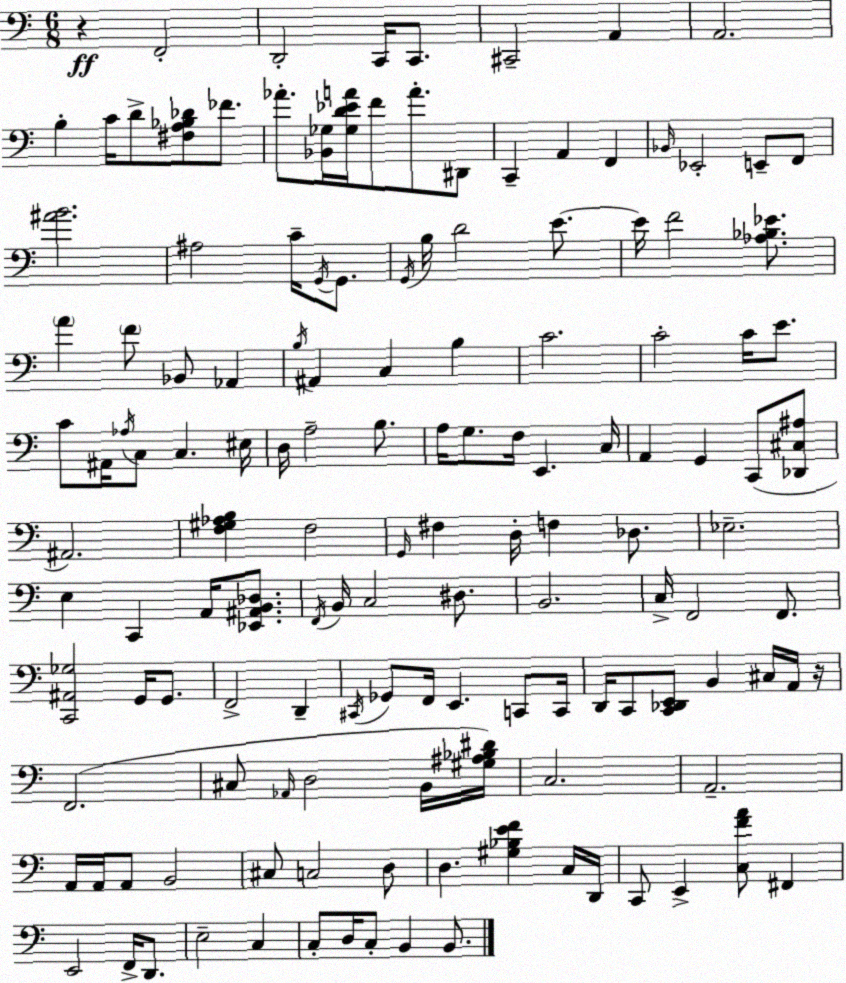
X:1
T:
M:6/8
L:1/8
K:Am clef=bass
!ff!z2 .F,,4 | .D,,4 C,,/2 C,,3/2 | !tenuto!^C,,4 A,,2 | A,,6 |
.B,2 C/2 !accent!D [^F,A,_B,_D] _F3/2 | ._A3/2 [_B,,_G,]/2 [_G,D_E=A]/2 F .=A3/2 ^D,, | !tenuto!C,,2 A,,2 F,,2 | {_B,,/2} ._E,,4 !tenuto!=E,, F,, |
[^AB]6 | ^A,4 !tenuto!C/2 {/G,,/2} G,,3/2 | {/G,,/2} B,/2 D4 E3/2- | E/2 F4 [_A,_B,_E]3/2 |
A2 F _B,, _A,,2 | {/B,/2} ^A,,2 C,2 B,2 | C6 | .C4 C/2 E3/2 |
C ^A,,/2 {/_A,/2} C, C,3 ^E,/2 | D,/2 !tenuto!A,4 B,3/2 | A,/2 G,3/2 F,/2 E,,3 C,/2 | A,,2 G,,2 (C,, [_D,,^C,^A,] |
^A,,6) | [F,^G,_A,B,]2 F,4 | {G,,/2} ^F,2 .D,/2 =F,2 _D,3/2 | !tenuto!_E,6 |
E,2 C,,2 A,,/2 [_E,,^A,,B,,_D,]3/2 | {/F,,/2} B,,/2 C,4 ^D,3/2 | B,,6 | !accent!C,/2 F,,4 F,,3/2 |
[C,,^A,,_G,]4 =G,,/2 =G,,3/2 | !accent!F,,4 !tenuto!D,,2 | {/^C,,/2} _G,, F,,/2 E,,3 =C,, =C,,/2 | D,,/2 C,, [C,,_D,,E,,] B,,2 ^C,/2 A,,/2 z/2 |
(F,,6 | ^C, {_A,,/2} D,4 B,,/2 [^G,^A,_B,^D]/2) | C,6 | !tenuto!A,,6 |
A,,/2 A,,/2 A,, B,,4 | ^C, =C,4 D, | D,3 [^G,_B,EF]2 C,/2 D,,/2 | C,, !accent!E,,2 [C,FA] ^F,,2 |
E,,4 !accent!F,,/2 D,,3/2 | !tenuto!E,4 C,2 | .C, D,/2 .C, B,,2 B,,3/2 |]